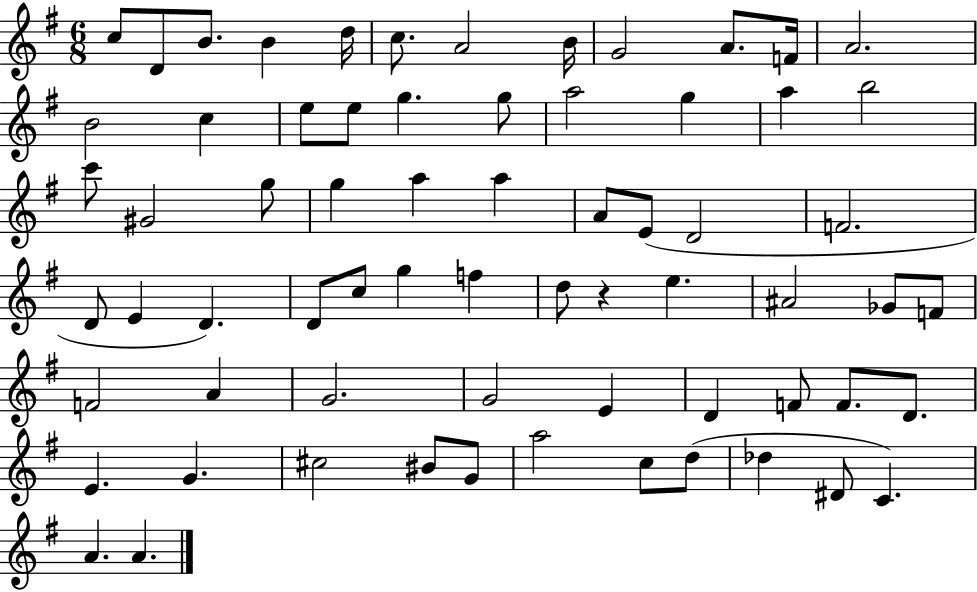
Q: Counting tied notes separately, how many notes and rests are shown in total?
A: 67